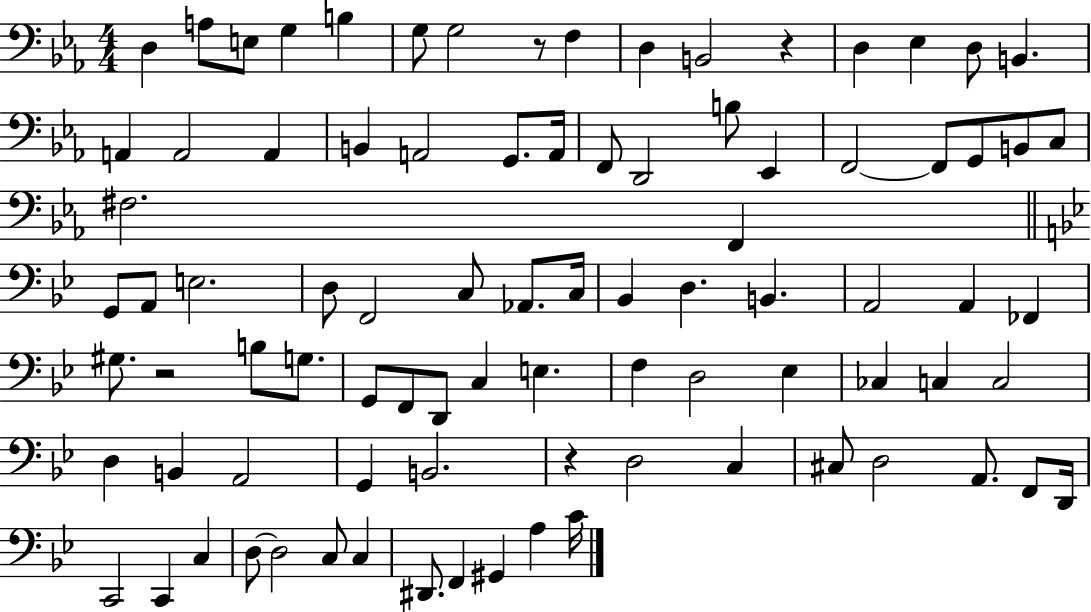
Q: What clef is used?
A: bass